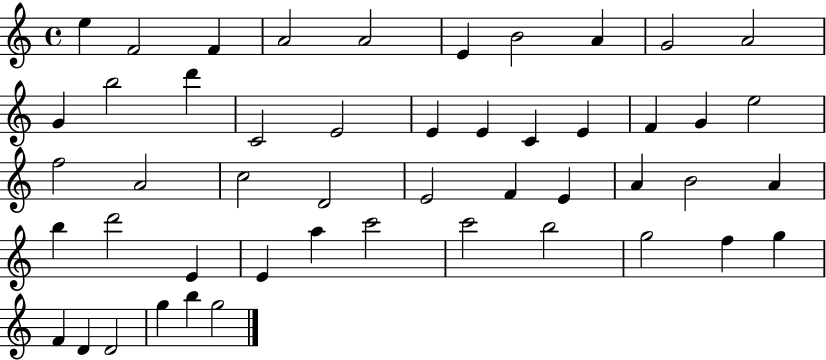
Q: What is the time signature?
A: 4/4